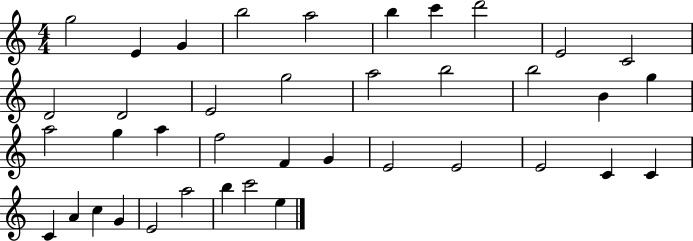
G5/h E4/q G4/q B5/h A5/h B5/q C6/q D6/h E4/h C4/h D4/h D4/h E4/h G5/h A5/h B5/h B5/h B4/q G5/q A5/h G5/q A5/q F5/h F4/q G4/q E4/h E4/h E4/h C4/q C4/q C4/q A4/q C5/q G4/q E4/h A5/h B5/q C6/h E5/q